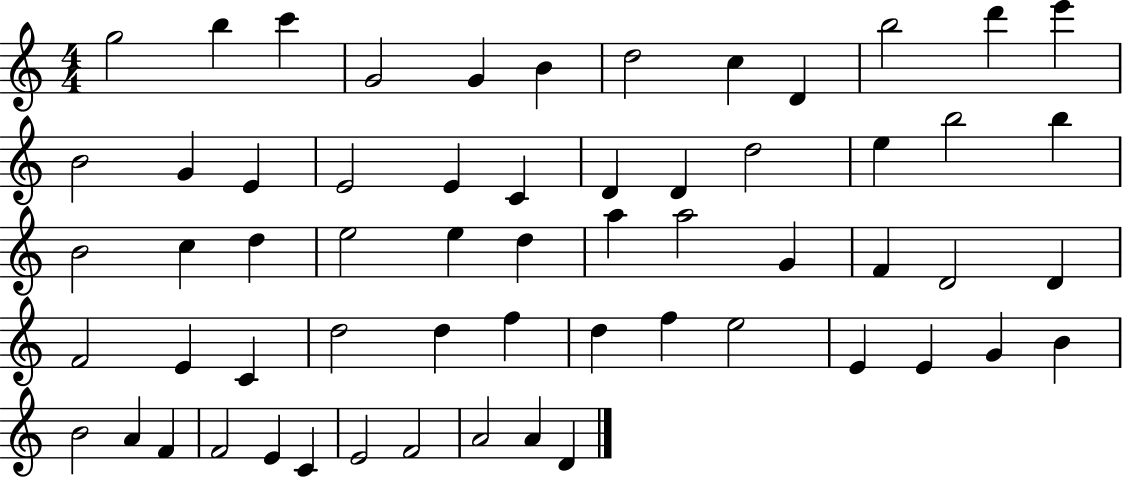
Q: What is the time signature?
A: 4/4